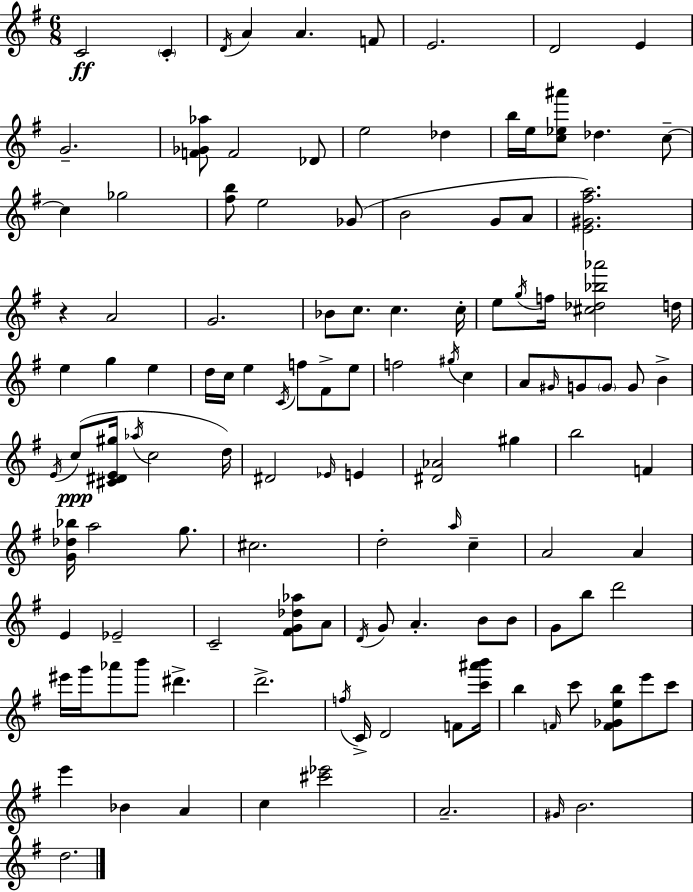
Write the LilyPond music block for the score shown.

{
  \clef treble
  \numericTimeSignature
  \time 6/8
  \key e \minor
  c'2\ff \parenthesize c'4-. | \acciaccatura { d'16 } a'4 a'4. f'8 | e'2. | d'2 e'4 | \break g'2.-- | <f' ges' aes''>8 f'2 des'8 | e''2 des''4 | b''16 e''16 <c'' ees'' ais'''>8 des''4. c''8--~ | \break c''4 ges''2 | <fis'' b''>8 e''2 ges'8( | b'2 g'8 a'8 | <e' gis' fis'' a''>2.) | \break r4 a'2 | g'2. | bes'8 c''8. c''4. c''16-. | e''8 \acciaccatura { g''16 } f''16 <cis'' des'' bes'' aes'''>2 d''16 | \break e''4 g''4 e''4 | d''16 c''16 e''4 \acciaccatura { c'16 } f''8 fis'8-> e''8 | f''2 \acciaccatura { gis''16 } c''4 | a'8 \grace { gis'16 } g'8 \parenthesize g'8 g'8 b'4-> | \break \acciaccatura { e'16 }\ppp c''8( <cis' dis' e' gis''>16 \acciaccatura { aes''16 } c''2 d''16) | dis'2 \grace { ees'16 } e'4 | <dis' aes'>2 gis''4 | b''2 f'4 | \break <g' des'' bes''>16 a''2 g''8. | cis''2. | d''2-. \grace { a''16 } c''4-- | a'2 a'4 | \break e'4 ees'2-- | c'2-- <fis' g' des'' aes''>8 a'8 | \acciaccatura { d'16 } g'8 a'4.-. b'8 b'8 | g'8 b''8 d'''2 | \break eis'''16 g'''16 aes'''8 b'''8 dis'''4.-> | d'''2.-> | \acciaccatura { f''16 } c'16-> d'2 f'8 <c''' ais''' b'''>16 | b''4 \grace { f'16 } c'''8 <f' ges' e'' b''>8 e'''8 c'''8 | \break e'''4 bes'4 a'4 | c''4 <cis''' ees'''>2 | a'2.-- | \grace { gis'16 } b'2. | \break d''2. | \bar "|."
}